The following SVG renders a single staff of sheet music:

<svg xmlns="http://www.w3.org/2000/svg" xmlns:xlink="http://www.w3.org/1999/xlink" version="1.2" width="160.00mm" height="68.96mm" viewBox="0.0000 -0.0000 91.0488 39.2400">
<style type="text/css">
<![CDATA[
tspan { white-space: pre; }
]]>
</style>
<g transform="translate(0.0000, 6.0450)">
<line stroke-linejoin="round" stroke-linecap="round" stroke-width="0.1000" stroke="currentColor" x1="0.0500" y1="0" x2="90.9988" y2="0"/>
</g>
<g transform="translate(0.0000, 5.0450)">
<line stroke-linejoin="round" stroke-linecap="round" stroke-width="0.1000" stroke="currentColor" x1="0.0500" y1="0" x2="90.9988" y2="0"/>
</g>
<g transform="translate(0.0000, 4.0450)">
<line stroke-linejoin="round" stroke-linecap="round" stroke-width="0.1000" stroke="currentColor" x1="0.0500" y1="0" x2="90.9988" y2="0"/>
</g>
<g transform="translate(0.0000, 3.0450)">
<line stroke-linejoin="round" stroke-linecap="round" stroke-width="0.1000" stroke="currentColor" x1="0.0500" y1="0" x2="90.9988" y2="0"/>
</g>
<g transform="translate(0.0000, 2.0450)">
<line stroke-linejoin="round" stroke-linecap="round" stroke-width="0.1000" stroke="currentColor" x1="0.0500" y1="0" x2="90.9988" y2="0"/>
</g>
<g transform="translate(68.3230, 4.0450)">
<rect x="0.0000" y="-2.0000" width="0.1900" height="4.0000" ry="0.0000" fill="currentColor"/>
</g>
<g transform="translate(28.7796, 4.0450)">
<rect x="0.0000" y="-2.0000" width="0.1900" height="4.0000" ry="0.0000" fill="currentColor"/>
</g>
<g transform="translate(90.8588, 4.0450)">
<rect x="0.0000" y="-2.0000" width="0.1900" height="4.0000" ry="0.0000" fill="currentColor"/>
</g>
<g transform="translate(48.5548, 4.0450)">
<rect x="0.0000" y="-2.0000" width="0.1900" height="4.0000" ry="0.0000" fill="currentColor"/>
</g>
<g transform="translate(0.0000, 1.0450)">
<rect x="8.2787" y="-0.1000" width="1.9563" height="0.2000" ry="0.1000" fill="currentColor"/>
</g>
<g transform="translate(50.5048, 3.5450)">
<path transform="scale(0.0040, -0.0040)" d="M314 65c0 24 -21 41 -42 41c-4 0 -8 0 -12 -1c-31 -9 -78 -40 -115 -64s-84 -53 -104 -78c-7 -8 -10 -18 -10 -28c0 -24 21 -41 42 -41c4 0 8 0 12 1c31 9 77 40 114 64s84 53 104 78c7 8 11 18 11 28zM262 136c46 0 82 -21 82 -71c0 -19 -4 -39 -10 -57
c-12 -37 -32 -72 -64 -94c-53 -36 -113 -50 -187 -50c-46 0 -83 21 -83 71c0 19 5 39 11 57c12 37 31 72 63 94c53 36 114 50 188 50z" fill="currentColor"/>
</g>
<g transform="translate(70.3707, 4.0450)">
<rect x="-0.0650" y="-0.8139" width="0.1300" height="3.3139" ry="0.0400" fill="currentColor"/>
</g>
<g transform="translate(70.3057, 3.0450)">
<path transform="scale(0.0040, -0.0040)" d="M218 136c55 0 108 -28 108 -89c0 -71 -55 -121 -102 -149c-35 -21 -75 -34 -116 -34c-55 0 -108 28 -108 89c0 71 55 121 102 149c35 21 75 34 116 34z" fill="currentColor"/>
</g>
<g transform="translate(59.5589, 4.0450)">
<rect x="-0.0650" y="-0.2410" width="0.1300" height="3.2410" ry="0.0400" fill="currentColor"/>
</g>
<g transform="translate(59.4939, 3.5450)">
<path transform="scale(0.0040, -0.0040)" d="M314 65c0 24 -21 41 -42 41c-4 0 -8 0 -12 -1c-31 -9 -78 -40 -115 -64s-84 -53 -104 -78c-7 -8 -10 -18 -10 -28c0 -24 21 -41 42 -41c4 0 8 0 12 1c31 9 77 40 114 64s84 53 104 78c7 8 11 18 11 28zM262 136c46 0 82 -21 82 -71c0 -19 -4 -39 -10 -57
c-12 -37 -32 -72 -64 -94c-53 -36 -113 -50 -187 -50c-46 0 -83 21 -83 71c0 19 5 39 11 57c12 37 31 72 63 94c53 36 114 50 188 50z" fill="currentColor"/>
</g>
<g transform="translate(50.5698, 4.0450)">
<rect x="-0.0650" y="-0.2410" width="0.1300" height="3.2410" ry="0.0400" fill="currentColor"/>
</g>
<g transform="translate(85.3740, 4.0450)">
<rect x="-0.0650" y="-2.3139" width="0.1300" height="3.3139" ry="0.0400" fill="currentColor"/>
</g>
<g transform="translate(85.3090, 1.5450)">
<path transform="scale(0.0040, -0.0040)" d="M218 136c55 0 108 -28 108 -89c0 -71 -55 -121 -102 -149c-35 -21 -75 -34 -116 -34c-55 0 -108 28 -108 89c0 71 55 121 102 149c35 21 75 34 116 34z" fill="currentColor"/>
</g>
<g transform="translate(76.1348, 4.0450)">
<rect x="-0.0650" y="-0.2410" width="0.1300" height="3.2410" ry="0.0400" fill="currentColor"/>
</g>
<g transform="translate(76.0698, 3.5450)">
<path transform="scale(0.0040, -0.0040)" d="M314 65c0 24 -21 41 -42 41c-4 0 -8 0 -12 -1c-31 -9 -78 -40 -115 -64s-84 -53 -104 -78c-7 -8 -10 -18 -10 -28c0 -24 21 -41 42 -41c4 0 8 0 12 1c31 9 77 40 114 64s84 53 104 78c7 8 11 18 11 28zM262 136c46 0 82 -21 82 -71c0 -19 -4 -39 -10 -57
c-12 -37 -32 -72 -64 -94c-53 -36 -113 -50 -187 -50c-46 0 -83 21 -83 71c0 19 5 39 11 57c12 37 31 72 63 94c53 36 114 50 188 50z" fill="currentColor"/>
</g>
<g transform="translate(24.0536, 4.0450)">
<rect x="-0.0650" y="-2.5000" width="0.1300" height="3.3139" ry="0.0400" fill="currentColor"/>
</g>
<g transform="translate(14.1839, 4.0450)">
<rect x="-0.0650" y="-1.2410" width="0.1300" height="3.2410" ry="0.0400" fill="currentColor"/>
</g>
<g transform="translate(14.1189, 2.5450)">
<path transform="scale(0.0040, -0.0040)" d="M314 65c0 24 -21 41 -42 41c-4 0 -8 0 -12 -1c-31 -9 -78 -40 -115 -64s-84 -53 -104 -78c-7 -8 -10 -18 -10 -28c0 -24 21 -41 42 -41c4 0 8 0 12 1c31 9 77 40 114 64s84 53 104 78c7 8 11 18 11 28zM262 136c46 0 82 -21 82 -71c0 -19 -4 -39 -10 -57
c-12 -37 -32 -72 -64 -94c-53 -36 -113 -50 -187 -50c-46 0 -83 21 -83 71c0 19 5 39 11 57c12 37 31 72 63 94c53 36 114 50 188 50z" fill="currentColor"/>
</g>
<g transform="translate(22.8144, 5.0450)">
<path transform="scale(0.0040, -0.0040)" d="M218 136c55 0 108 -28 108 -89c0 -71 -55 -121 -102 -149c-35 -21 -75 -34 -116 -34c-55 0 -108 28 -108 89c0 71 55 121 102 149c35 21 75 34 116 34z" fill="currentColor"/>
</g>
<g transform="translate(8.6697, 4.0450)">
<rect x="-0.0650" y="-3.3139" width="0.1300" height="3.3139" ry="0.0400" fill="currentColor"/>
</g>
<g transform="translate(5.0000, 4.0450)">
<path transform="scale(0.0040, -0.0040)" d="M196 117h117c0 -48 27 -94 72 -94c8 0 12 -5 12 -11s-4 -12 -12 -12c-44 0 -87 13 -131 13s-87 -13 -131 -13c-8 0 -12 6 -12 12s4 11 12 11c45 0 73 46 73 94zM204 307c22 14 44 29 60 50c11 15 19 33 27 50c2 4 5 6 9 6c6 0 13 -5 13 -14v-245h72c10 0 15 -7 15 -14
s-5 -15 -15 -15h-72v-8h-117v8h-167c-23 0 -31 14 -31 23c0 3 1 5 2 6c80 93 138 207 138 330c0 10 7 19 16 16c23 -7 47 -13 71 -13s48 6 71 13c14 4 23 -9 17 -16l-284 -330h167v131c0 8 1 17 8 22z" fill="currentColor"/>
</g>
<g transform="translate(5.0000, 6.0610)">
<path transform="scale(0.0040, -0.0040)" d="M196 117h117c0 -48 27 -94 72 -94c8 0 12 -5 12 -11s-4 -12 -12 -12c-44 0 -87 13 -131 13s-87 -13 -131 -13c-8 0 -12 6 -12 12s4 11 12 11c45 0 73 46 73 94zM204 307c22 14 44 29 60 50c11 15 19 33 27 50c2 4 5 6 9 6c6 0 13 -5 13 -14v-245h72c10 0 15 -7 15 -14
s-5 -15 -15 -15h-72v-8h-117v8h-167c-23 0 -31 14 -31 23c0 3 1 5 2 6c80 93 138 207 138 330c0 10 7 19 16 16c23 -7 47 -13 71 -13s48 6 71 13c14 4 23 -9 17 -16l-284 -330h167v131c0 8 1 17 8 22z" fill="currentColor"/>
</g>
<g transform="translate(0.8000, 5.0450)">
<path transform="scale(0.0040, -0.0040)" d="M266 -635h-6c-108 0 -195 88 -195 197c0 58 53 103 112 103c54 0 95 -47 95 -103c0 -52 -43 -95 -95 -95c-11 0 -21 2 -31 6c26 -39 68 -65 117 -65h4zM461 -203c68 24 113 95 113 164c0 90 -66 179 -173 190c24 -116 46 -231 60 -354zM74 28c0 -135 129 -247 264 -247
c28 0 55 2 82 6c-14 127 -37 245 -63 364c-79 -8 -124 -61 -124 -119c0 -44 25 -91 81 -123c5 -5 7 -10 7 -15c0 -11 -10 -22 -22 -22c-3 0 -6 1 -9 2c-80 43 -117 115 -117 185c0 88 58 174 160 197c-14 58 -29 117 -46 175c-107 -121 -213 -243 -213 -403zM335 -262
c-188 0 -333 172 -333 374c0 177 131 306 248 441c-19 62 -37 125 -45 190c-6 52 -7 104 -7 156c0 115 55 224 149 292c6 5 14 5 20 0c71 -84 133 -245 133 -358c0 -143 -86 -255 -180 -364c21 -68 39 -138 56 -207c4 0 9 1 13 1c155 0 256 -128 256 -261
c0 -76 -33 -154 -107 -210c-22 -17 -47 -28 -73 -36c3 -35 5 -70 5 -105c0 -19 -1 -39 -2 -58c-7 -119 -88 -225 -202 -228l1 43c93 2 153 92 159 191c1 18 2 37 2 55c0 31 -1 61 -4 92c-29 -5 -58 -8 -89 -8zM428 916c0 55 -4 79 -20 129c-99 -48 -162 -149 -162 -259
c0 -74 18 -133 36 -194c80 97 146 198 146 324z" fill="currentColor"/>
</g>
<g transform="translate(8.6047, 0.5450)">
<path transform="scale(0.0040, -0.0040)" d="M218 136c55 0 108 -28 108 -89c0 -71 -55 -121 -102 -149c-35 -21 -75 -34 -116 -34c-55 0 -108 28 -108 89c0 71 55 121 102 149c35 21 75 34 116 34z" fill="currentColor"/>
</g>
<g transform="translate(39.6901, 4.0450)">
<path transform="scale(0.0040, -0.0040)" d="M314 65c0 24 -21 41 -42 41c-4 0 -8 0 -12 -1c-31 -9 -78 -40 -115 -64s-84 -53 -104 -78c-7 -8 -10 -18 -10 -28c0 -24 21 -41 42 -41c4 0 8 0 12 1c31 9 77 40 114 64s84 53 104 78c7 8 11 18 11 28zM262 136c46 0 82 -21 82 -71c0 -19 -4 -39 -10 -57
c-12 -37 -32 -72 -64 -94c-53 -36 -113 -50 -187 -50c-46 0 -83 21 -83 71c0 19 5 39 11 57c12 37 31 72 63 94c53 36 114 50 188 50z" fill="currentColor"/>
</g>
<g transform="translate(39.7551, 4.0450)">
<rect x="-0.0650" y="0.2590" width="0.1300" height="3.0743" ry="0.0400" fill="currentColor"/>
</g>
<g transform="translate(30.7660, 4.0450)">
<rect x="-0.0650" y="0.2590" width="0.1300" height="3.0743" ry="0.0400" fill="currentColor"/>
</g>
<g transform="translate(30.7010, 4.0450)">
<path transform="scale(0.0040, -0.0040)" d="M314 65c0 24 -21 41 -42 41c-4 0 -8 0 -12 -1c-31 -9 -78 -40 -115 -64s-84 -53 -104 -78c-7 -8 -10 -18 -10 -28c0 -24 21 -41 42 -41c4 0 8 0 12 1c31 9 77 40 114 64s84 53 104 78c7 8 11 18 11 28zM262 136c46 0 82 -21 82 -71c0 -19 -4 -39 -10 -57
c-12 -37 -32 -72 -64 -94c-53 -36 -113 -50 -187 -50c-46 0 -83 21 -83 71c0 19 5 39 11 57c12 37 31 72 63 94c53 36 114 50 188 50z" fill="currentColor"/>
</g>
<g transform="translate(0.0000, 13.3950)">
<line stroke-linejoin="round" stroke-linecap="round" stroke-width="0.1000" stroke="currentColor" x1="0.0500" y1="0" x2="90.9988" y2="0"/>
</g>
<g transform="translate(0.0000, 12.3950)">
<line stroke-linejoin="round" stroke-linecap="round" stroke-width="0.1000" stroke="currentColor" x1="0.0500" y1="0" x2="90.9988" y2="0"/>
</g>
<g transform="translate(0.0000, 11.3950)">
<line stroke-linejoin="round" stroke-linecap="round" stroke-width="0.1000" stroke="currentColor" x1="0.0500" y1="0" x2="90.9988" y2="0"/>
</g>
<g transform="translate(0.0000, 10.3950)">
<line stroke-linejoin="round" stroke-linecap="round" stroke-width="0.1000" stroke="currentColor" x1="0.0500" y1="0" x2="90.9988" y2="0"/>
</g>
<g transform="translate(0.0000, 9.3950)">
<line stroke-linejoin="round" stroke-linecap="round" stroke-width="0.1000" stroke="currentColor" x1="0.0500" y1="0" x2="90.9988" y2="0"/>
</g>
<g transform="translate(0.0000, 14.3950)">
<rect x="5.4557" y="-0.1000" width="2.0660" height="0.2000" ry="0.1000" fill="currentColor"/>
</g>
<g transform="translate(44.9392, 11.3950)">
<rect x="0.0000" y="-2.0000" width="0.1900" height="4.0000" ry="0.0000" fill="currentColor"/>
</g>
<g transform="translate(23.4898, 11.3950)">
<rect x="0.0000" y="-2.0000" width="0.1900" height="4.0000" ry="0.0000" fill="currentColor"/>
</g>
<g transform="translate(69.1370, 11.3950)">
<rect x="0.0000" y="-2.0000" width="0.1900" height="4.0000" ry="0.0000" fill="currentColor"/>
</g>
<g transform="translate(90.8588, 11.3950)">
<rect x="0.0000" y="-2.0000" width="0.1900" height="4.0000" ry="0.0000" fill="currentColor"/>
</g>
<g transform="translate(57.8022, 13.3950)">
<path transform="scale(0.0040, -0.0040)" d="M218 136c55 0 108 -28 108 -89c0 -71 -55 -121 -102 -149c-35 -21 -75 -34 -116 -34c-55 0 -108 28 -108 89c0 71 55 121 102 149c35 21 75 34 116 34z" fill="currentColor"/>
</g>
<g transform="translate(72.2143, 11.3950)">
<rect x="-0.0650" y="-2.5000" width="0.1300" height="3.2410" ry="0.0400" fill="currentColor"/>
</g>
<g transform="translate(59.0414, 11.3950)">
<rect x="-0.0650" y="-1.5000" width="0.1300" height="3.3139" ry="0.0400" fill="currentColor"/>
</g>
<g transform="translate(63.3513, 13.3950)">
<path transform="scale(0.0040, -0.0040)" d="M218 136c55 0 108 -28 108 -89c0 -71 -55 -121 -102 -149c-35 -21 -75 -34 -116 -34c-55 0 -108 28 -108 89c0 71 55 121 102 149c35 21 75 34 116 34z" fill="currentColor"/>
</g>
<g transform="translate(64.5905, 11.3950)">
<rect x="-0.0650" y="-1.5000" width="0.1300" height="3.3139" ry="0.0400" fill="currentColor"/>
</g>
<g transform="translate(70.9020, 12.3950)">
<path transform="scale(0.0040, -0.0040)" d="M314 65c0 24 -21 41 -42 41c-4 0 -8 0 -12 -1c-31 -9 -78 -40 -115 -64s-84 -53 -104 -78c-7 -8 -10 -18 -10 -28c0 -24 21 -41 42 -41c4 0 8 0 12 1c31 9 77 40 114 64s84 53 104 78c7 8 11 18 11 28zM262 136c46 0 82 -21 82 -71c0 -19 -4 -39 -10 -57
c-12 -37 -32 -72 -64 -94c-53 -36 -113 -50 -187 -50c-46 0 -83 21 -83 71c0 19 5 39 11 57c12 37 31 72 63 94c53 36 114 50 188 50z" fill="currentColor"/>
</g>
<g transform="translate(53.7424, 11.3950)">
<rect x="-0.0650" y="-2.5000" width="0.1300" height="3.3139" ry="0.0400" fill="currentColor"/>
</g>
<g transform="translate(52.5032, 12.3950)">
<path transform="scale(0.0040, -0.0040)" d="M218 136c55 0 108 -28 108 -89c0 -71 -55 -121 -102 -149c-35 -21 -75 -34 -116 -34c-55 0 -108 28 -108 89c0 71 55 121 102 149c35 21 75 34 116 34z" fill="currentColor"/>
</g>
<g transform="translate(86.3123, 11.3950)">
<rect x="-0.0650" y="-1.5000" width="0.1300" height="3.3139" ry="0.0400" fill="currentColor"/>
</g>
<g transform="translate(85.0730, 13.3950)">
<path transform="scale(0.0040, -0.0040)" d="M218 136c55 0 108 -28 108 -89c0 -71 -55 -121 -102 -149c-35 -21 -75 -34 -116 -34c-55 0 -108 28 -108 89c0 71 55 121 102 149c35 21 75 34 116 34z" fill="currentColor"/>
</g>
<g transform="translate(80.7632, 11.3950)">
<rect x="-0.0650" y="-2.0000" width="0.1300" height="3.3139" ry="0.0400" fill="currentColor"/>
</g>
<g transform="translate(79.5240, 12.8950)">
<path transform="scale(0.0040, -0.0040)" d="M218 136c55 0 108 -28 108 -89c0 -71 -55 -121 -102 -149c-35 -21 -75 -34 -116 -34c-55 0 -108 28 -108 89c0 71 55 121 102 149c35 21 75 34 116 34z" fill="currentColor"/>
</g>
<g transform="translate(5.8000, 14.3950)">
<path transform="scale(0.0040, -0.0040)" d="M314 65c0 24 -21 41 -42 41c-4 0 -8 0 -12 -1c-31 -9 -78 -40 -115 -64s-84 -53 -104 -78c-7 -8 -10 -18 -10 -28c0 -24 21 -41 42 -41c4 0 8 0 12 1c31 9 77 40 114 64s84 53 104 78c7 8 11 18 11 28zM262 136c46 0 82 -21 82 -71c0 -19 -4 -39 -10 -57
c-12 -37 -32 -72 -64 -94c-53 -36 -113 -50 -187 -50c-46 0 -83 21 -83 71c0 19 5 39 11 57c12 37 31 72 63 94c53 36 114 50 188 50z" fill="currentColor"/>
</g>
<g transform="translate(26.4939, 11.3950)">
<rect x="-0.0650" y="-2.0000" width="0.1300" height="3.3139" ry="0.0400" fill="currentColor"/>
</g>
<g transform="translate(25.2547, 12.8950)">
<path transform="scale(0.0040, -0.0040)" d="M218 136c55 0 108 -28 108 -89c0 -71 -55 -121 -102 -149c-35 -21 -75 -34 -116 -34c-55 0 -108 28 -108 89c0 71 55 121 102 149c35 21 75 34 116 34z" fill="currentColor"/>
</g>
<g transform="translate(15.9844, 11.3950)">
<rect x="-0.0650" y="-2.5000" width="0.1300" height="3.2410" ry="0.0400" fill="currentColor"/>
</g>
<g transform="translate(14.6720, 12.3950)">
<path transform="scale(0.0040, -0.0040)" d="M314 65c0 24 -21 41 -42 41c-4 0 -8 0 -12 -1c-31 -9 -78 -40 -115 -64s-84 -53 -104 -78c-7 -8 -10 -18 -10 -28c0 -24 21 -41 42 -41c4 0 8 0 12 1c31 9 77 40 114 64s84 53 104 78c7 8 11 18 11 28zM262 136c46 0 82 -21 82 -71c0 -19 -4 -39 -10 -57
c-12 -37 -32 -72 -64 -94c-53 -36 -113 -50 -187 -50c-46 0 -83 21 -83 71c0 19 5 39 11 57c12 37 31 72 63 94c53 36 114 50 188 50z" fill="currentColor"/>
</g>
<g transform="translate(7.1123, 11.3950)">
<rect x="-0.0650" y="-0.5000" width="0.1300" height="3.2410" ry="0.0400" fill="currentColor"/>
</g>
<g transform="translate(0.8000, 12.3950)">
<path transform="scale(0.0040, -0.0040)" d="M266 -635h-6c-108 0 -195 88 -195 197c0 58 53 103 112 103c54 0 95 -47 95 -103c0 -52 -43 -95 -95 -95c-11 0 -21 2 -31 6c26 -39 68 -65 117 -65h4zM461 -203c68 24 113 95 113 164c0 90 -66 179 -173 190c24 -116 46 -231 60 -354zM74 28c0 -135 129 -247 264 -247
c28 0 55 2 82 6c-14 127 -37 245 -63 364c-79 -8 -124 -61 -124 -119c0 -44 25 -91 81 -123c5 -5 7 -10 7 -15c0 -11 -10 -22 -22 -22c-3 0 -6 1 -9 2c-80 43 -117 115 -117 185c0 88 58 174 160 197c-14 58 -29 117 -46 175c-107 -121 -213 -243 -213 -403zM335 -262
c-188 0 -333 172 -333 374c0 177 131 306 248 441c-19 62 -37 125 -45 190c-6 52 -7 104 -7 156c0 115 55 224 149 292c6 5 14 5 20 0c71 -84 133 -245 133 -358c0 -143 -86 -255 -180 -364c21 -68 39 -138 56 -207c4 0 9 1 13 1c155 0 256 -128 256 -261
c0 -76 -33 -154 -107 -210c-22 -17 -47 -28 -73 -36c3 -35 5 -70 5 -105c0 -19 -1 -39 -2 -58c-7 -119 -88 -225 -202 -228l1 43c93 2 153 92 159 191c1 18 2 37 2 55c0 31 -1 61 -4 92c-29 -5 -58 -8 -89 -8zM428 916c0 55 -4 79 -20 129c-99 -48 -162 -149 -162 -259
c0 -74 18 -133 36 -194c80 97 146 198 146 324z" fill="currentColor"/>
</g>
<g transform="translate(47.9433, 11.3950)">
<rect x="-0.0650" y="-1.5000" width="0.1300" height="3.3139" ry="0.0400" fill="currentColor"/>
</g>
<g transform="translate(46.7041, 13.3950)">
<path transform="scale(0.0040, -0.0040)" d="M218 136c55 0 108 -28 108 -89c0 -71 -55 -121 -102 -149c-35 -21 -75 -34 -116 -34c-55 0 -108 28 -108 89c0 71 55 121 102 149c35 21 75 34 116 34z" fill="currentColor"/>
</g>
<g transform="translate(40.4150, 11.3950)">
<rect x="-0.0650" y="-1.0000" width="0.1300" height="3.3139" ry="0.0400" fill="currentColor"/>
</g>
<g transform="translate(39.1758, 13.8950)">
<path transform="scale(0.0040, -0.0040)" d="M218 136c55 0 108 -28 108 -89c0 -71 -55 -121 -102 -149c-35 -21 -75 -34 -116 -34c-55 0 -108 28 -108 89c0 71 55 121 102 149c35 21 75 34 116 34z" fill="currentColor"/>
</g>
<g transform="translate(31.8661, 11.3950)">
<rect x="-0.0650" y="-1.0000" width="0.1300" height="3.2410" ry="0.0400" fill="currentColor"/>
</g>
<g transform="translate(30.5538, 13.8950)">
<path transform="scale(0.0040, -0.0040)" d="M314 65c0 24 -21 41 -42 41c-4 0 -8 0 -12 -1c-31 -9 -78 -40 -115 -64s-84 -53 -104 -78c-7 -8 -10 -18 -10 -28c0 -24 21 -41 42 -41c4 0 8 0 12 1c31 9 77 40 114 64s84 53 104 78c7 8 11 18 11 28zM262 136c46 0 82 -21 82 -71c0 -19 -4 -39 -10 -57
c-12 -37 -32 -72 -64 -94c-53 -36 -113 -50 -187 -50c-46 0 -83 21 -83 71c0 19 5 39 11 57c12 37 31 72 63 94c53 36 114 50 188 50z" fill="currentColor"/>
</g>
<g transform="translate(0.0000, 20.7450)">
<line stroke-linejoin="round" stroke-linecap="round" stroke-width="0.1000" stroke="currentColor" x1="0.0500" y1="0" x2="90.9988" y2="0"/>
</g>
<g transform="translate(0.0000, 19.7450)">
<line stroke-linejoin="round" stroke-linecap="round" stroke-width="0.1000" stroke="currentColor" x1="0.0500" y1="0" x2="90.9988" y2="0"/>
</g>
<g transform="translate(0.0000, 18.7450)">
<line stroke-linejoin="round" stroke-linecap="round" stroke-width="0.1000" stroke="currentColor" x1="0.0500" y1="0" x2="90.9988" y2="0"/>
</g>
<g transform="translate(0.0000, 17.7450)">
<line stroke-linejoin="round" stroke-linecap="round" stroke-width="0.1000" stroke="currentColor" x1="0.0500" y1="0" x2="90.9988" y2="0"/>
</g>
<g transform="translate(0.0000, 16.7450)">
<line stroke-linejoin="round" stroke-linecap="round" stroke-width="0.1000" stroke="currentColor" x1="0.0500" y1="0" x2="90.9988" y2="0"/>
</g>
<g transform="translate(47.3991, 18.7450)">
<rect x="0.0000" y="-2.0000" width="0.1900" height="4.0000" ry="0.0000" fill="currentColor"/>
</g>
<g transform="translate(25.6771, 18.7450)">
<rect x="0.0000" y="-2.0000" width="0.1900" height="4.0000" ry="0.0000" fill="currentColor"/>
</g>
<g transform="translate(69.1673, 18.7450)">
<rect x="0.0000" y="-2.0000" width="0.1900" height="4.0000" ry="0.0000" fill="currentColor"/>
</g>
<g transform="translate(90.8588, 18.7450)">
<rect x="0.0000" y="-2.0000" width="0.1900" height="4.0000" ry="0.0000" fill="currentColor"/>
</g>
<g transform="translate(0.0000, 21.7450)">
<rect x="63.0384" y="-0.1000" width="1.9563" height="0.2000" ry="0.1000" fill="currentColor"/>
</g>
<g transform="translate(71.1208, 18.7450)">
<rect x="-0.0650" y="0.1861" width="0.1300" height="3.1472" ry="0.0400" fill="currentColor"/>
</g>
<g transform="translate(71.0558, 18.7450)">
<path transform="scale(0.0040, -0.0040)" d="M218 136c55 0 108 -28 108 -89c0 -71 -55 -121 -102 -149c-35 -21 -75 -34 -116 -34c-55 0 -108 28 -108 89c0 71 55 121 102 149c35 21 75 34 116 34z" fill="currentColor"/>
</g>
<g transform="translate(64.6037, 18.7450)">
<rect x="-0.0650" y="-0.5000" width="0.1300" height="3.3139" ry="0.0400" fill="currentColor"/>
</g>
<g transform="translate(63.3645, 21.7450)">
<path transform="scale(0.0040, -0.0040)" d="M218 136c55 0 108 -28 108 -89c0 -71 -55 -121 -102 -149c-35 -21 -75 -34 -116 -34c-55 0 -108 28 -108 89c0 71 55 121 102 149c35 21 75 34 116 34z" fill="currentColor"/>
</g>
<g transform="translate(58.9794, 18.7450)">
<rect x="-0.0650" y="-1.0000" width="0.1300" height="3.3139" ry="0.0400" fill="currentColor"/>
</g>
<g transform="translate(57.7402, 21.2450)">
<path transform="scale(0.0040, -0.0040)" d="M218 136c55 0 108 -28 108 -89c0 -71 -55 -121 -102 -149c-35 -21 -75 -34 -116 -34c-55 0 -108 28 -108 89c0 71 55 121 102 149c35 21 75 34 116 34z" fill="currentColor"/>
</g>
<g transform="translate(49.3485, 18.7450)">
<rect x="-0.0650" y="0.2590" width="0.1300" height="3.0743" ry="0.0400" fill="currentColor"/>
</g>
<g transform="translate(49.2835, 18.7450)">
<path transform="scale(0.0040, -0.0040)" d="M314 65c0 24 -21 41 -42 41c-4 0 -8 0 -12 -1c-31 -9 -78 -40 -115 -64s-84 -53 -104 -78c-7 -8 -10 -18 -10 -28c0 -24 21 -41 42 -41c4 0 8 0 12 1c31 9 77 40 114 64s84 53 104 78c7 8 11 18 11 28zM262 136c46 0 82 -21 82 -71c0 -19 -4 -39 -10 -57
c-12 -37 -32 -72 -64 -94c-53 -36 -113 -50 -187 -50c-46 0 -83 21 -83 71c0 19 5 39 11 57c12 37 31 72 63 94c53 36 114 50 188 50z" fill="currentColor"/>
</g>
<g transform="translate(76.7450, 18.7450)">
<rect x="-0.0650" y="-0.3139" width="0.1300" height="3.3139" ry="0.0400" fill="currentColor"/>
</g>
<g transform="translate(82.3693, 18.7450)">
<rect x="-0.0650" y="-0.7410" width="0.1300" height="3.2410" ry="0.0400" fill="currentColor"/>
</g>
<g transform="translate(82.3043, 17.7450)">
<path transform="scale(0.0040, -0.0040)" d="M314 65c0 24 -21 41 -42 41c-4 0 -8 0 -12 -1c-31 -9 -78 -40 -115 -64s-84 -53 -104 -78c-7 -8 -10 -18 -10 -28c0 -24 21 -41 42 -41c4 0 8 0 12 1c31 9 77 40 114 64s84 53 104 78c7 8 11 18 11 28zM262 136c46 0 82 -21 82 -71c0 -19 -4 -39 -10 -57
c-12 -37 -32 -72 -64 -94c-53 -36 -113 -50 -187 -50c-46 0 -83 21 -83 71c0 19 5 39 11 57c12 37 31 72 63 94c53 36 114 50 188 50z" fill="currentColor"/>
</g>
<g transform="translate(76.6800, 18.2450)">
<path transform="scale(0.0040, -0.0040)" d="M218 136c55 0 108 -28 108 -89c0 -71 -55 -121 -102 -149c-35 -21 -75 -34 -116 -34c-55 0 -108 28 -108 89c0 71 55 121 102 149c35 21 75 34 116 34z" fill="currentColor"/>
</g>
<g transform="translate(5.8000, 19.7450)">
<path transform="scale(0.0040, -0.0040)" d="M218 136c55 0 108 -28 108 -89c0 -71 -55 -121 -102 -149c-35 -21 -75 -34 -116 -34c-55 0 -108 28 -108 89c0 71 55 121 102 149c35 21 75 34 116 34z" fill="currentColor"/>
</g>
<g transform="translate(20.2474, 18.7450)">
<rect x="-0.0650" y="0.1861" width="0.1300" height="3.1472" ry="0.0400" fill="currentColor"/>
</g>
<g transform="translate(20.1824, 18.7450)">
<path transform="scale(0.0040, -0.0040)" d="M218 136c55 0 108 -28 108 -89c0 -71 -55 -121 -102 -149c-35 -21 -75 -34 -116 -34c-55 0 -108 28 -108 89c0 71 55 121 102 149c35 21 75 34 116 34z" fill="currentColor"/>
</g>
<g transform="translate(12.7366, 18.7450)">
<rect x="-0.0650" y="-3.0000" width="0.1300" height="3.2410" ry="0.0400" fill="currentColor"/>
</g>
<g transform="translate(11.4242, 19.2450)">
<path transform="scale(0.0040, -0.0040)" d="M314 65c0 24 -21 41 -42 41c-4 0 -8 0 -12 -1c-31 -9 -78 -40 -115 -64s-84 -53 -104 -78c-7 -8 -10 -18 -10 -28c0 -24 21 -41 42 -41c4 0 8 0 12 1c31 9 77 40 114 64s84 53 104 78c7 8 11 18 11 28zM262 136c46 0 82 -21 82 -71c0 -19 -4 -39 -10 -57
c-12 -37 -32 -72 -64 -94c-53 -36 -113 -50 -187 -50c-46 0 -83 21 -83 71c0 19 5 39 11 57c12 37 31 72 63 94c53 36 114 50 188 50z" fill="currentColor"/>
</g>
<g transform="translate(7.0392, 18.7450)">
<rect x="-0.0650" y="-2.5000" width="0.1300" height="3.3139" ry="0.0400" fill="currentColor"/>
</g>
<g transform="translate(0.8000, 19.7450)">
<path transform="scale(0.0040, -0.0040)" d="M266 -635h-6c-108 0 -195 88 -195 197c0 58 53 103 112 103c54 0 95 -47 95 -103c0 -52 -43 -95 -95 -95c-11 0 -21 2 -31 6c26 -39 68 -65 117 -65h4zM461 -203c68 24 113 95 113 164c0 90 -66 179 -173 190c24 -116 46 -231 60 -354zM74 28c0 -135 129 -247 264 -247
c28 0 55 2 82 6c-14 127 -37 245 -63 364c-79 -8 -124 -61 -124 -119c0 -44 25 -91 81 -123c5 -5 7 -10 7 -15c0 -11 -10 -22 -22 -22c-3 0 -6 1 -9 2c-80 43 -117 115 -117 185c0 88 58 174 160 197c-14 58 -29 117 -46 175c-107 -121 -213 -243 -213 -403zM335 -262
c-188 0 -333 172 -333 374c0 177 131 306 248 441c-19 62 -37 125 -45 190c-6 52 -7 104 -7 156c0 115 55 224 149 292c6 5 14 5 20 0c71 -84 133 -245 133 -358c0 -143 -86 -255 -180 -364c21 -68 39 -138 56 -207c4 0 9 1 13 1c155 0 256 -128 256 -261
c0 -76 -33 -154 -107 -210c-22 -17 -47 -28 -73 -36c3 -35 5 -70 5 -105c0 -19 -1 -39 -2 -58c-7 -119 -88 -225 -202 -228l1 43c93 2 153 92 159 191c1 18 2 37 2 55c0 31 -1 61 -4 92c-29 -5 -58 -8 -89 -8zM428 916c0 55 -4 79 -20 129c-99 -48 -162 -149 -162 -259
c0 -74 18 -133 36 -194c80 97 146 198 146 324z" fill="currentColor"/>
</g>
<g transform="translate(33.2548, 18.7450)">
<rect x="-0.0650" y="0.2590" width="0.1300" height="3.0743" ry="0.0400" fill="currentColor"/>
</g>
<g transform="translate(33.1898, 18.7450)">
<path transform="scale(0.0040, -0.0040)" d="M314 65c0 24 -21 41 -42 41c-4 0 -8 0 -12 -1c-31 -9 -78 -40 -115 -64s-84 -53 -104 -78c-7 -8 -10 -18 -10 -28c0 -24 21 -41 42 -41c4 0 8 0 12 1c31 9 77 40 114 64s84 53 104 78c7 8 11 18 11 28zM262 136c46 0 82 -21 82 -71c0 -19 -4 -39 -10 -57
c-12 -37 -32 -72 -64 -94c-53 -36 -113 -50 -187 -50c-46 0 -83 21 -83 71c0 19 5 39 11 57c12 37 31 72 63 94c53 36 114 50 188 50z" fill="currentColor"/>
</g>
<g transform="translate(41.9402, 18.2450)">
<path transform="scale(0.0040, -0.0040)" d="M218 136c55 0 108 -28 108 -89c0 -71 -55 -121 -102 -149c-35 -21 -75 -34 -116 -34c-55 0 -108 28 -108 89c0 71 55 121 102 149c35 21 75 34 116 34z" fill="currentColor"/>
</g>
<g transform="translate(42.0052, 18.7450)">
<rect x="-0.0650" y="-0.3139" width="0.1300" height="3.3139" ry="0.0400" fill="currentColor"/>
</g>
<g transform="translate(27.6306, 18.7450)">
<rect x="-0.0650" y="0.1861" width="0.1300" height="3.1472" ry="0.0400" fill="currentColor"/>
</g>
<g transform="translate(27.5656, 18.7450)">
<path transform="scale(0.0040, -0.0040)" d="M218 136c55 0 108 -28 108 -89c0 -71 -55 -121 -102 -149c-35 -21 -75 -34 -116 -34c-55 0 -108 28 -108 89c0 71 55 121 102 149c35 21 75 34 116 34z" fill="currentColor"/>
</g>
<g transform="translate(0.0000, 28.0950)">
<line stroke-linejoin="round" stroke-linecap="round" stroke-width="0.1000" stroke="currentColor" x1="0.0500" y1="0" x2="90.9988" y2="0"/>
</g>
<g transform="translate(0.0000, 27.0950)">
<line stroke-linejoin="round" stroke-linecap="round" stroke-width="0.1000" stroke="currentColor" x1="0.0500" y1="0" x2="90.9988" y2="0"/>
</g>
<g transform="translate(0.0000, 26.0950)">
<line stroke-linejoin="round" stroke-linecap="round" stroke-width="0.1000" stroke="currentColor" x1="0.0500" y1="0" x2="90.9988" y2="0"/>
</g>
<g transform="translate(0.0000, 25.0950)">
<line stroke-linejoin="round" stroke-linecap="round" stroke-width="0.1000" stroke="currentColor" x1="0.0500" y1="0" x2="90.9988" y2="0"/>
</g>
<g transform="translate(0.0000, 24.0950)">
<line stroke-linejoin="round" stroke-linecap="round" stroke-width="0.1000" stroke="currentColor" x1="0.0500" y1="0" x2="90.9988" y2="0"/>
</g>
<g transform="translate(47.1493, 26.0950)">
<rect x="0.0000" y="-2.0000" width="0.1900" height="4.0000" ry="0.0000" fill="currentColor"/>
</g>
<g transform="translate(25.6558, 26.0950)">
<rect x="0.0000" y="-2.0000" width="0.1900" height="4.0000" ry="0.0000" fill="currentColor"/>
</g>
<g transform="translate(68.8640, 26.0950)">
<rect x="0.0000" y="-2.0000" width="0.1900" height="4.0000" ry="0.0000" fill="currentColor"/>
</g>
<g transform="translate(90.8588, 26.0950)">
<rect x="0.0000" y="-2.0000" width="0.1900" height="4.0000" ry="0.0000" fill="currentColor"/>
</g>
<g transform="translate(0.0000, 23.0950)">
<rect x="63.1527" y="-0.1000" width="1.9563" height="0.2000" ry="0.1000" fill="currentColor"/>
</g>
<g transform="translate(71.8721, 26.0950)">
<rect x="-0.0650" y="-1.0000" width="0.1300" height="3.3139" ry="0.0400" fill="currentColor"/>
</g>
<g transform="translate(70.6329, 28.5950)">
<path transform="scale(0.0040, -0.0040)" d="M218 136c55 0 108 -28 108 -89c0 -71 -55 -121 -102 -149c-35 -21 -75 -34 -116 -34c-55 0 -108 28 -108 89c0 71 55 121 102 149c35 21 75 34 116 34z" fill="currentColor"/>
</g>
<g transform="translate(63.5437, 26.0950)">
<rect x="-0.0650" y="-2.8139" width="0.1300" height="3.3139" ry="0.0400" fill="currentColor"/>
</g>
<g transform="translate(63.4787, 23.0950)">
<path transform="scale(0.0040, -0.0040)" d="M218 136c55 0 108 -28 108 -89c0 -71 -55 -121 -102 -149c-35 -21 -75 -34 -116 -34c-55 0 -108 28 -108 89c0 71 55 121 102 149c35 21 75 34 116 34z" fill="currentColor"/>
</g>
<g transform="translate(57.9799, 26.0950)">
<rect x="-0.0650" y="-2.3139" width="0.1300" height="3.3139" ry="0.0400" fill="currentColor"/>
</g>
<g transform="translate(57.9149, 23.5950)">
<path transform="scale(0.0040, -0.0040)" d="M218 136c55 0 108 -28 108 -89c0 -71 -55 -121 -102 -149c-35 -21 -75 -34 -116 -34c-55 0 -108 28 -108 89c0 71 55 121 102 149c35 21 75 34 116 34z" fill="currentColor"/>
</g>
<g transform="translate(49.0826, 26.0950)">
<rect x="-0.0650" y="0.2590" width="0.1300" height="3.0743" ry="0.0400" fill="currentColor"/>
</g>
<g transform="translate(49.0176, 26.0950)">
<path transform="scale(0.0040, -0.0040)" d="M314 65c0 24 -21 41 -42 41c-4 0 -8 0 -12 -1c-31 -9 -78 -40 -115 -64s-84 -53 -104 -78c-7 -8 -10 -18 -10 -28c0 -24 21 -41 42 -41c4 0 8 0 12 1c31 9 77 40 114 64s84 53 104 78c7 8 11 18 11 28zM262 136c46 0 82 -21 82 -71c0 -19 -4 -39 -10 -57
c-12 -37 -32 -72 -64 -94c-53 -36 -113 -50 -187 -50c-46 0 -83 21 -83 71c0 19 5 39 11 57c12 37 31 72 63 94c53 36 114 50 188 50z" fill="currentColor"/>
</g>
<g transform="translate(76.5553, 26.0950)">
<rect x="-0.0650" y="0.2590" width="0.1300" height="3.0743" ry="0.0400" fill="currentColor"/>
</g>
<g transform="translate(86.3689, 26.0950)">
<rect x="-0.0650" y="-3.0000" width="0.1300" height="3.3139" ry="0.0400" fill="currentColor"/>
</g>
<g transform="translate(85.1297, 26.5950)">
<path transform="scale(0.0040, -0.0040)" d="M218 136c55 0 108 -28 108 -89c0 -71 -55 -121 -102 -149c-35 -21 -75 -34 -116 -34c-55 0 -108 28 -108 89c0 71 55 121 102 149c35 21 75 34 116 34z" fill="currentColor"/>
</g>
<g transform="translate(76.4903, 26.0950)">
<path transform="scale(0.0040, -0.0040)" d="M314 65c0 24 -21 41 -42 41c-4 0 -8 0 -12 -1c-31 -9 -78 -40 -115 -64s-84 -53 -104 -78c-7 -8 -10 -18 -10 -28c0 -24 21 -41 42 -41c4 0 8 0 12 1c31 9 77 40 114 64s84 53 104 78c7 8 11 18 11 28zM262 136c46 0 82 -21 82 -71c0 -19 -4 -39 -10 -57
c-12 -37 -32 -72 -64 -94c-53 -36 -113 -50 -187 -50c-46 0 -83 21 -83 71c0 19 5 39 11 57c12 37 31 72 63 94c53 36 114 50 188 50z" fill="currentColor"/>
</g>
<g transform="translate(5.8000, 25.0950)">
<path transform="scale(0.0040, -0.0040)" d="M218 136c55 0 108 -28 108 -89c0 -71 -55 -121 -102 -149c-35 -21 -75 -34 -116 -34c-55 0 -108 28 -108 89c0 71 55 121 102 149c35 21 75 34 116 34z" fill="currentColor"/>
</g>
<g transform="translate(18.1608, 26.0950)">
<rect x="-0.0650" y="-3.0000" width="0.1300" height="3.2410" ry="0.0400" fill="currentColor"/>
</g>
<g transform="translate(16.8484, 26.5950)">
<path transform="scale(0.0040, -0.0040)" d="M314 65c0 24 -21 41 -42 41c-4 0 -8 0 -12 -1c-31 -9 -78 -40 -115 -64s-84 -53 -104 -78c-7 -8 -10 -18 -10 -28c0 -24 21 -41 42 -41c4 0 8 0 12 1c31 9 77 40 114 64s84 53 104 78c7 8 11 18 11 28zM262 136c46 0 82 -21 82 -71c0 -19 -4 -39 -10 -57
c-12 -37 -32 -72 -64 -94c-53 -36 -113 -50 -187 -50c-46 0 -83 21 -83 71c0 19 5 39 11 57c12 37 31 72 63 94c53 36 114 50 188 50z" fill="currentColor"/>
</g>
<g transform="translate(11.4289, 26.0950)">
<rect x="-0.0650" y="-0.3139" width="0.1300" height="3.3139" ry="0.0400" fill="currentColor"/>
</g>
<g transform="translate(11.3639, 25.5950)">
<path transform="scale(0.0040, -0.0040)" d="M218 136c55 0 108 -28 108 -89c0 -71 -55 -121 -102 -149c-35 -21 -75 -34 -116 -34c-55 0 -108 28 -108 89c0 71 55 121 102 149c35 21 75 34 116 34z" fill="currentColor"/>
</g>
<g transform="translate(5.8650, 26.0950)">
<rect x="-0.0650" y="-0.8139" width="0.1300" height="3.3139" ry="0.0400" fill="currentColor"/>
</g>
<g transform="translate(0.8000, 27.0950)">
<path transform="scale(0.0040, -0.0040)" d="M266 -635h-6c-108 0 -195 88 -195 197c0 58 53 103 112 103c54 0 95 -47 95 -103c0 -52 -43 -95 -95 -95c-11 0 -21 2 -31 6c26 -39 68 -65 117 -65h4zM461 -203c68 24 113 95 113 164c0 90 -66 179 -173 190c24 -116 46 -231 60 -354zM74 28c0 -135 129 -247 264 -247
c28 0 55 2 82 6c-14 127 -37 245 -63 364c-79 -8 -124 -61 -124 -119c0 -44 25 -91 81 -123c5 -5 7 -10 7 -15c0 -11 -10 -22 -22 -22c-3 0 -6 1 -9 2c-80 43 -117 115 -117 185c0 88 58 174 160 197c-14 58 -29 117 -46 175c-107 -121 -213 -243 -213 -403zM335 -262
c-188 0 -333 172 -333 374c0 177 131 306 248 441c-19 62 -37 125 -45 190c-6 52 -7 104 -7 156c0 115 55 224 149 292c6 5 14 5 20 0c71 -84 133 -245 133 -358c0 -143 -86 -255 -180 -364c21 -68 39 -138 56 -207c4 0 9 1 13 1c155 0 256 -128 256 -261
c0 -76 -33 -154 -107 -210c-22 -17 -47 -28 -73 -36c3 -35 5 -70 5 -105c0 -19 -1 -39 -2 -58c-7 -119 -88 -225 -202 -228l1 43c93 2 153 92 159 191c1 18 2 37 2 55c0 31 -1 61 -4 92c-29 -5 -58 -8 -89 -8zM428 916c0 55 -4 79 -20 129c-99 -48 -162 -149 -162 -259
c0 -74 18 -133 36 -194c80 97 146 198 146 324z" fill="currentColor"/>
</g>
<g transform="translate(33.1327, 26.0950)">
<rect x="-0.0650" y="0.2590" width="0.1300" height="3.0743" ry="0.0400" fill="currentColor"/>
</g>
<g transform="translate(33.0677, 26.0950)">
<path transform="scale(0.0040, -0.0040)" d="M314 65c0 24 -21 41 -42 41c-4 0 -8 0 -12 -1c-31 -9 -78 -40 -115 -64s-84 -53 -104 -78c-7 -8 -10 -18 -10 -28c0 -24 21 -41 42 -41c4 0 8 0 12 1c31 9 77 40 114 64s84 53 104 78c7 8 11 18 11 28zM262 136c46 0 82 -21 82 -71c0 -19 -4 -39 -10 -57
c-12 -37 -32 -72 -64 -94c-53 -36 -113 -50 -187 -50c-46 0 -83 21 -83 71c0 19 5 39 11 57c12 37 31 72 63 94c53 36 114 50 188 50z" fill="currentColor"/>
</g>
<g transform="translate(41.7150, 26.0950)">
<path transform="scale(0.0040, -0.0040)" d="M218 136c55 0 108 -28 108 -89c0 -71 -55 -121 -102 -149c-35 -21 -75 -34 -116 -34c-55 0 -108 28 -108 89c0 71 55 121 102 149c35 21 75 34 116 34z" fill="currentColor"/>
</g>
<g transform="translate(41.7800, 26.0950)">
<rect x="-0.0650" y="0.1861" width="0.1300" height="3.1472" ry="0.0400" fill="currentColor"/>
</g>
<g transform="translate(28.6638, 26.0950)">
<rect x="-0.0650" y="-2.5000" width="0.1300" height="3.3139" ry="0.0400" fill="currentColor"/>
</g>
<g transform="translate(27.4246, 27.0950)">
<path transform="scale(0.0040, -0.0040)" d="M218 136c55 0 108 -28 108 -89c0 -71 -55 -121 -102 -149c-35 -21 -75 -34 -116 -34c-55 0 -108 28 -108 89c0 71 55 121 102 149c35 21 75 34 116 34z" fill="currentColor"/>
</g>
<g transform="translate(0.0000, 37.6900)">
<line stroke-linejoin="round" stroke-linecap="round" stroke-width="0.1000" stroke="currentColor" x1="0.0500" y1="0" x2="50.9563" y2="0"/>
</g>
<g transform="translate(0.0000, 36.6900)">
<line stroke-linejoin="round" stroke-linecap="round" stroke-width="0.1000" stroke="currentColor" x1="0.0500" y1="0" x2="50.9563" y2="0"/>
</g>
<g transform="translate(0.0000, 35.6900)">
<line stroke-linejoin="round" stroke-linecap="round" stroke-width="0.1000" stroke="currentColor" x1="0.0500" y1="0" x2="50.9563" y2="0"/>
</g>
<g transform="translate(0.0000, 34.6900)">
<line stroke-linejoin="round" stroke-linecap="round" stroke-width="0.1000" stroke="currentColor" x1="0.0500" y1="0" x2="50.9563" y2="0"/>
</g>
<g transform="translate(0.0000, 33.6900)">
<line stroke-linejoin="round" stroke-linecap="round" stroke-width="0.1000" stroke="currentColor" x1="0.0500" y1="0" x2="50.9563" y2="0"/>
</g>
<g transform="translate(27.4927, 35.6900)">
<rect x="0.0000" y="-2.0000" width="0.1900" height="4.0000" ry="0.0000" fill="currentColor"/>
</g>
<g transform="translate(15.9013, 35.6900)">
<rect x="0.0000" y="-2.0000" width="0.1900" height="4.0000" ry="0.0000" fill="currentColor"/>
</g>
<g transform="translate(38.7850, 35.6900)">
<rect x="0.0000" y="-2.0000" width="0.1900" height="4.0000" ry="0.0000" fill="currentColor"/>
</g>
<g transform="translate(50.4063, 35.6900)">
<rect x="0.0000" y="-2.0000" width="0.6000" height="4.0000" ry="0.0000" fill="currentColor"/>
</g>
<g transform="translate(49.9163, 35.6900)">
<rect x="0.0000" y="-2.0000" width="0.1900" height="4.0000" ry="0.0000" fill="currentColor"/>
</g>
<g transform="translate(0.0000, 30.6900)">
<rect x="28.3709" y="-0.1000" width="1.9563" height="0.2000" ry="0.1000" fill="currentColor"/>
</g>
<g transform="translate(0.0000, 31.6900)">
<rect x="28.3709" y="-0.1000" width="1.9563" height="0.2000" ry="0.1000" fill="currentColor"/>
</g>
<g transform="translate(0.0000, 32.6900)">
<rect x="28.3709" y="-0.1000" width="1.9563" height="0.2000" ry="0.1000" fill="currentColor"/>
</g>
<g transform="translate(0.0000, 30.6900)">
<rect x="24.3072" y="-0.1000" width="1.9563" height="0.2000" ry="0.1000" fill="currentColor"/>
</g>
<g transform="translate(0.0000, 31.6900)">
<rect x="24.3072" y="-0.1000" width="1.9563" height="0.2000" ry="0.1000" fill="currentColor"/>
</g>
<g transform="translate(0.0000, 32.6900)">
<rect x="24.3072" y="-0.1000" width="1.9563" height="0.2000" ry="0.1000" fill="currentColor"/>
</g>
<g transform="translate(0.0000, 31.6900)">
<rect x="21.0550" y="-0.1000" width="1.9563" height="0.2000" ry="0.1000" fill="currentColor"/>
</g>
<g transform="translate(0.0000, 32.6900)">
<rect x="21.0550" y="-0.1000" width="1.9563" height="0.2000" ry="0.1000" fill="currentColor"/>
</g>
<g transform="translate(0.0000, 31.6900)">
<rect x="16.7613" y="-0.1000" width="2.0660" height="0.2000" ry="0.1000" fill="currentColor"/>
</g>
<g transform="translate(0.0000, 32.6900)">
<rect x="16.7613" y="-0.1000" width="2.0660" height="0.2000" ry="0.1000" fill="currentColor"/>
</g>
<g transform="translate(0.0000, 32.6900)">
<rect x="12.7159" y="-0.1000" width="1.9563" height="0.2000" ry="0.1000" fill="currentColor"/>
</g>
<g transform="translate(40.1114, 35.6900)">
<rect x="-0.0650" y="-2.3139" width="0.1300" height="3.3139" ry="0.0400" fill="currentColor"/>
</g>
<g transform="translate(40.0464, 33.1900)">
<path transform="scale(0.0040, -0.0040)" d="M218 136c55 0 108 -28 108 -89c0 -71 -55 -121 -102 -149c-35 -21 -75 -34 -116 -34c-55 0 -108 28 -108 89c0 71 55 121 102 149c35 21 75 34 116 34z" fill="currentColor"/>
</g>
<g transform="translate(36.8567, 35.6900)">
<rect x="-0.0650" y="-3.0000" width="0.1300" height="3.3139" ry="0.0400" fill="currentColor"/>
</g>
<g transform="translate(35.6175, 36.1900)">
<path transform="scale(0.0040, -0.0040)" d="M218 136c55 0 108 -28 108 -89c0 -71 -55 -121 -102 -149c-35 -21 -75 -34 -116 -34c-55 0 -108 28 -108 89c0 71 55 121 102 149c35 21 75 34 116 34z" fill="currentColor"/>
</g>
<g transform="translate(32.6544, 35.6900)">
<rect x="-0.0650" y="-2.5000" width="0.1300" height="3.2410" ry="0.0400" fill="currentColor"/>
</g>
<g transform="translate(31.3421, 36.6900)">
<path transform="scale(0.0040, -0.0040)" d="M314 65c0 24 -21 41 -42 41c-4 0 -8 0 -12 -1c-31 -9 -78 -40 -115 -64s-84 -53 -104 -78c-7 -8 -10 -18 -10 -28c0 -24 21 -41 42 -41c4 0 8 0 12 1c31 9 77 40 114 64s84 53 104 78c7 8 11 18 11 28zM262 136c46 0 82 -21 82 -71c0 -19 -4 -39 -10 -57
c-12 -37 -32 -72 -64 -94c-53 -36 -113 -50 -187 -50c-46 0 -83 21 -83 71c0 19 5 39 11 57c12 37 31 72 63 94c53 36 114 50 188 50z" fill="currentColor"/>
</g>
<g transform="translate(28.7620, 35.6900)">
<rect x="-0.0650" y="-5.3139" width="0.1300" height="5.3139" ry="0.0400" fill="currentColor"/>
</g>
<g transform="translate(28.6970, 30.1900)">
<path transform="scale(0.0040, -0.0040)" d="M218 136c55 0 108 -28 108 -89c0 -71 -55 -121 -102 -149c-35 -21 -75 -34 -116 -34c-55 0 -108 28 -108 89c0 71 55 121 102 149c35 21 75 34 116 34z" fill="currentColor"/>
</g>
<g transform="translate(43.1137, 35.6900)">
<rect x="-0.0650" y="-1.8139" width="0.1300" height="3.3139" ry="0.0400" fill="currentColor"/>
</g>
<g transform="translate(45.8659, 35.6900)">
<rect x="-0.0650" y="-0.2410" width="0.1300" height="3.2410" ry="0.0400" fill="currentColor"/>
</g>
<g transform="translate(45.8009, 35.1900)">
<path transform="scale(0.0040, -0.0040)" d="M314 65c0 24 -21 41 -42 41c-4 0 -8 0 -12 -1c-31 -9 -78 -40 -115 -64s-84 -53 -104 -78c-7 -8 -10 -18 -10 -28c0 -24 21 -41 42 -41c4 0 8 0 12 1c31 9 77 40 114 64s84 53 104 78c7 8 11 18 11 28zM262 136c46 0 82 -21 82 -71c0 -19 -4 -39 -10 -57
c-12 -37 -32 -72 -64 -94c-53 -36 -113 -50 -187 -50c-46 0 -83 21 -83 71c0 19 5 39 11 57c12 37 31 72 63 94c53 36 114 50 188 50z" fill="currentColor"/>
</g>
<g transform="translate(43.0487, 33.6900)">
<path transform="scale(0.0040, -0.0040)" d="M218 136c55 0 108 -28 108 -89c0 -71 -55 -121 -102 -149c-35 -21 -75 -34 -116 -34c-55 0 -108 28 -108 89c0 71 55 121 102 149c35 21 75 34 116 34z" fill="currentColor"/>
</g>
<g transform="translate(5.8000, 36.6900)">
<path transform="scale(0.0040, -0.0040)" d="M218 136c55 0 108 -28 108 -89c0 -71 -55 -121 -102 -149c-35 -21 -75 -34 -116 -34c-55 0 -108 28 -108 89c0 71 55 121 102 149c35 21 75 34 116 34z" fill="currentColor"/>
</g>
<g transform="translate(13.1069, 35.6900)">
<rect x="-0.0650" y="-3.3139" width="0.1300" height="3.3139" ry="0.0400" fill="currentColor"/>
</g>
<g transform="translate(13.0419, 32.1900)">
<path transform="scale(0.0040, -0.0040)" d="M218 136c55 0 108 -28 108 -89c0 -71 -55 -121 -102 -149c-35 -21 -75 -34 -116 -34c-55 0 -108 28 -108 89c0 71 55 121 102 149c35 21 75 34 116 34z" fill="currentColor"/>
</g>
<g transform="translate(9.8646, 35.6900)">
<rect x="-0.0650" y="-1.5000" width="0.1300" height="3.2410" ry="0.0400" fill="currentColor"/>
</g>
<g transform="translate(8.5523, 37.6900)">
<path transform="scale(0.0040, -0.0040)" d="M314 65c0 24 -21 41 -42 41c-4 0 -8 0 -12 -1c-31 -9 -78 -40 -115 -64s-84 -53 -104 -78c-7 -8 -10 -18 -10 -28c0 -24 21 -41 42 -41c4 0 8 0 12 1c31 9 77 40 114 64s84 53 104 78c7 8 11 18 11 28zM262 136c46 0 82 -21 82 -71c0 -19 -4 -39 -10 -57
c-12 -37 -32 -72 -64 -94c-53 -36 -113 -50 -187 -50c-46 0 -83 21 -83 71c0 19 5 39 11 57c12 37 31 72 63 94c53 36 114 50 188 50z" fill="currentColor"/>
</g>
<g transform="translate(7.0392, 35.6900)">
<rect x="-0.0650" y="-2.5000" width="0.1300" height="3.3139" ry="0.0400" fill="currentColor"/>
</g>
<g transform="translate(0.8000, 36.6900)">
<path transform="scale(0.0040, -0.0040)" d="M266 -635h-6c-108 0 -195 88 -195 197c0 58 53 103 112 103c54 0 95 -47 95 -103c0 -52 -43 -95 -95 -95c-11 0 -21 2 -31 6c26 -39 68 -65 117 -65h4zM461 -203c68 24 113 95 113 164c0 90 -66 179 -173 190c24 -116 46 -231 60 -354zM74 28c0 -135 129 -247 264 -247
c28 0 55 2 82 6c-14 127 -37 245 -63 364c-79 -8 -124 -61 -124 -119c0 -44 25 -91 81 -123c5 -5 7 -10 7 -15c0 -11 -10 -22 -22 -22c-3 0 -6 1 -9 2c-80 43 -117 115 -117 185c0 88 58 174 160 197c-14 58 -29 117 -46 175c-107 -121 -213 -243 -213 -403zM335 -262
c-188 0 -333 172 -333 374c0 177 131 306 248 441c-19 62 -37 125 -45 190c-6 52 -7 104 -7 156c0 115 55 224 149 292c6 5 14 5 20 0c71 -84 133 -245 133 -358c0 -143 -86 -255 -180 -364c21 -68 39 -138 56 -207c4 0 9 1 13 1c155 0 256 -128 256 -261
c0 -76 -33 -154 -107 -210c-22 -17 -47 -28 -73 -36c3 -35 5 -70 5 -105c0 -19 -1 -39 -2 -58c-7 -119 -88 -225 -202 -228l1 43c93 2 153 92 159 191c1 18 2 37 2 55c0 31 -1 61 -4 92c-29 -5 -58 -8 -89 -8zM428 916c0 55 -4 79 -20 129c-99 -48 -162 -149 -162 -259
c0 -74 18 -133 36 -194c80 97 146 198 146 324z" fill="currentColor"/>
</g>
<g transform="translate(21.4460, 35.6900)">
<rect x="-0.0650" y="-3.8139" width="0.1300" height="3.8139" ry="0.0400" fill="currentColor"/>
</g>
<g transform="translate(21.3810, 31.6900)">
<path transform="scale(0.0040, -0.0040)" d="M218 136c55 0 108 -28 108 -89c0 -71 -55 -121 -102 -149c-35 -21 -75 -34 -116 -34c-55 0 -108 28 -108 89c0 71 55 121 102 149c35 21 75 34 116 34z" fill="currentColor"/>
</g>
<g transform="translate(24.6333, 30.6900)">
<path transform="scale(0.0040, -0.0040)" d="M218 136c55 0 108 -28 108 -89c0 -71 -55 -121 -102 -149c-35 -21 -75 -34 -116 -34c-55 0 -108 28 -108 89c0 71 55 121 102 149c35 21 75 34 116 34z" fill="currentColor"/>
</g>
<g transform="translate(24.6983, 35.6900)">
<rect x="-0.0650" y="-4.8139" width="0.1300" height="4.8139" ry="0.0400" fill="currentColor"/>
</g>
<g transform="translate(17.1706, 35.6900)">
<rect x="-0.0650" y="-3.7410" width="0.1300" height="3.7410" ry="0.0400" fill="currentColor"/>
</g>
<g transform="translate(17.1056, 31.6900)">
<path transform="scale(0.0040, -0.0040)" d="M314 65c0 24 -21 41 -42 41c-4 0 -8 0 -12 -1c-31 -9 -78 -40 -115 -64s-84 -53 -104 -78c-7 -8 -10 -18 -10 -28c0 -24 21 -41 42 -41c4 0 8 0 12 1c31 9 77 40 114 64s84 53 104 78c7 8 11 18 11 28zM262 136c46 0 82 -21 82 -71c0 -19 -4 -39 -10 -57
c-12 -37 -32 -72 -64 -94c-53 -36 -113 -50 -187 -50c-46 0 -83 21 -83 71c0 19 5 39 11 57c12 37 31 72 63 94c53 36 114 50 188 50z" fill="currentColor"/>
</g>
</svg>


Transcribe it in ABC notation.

X:1
T:
M:4/4
L:1/8
K:C
b2 e4 G2 | B4 B4 | c4 c4 | d2 c4 g2 |
C4 G4 | F2 D4 D2 | E2 G2 E2 E2 | G4 F2 E2 |
G2 A4 B2 | B2 B4 c2 | B4 D2 C2 | B2 c2 d4 |
d2 c2 A4 | G2 B4 B2 | B4 g2 a2 | D2 B4 A2 |
G2 E4 b2 | c'4 c'2 e'2 | f'2 G4 A2 | g2 f2 c4 |]